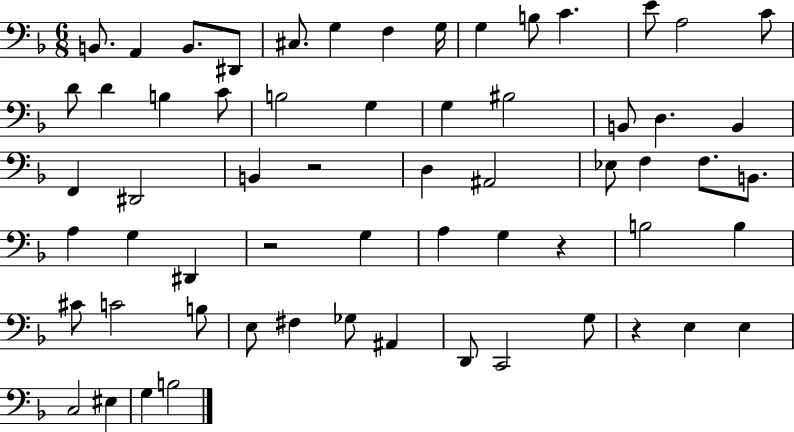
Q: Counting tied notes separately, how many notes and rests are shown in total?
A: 62